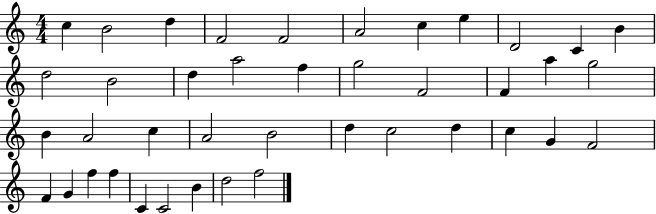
{
  \clef treble
  \numericTimeSignature
  \time 4/4
  \key c \major
  c''4 b'2 d''4 | f'2 f'2 | a'2 c''4 e''4 | d'2 c'4 b'4 | \break d''2 b'2 | d''4 a''2 f''4 | g''2 f'2 | f'4 a''4 g''2 | \break b'4 a'2 c''4 | a'2 b'2 | d''4 c''2 d''4 | c''4 g'4 f'2 | \break f'4 g'4 f''4 f''4 | c'4 c'2 b'4 | d''2 f''2 | \bar "|."
}